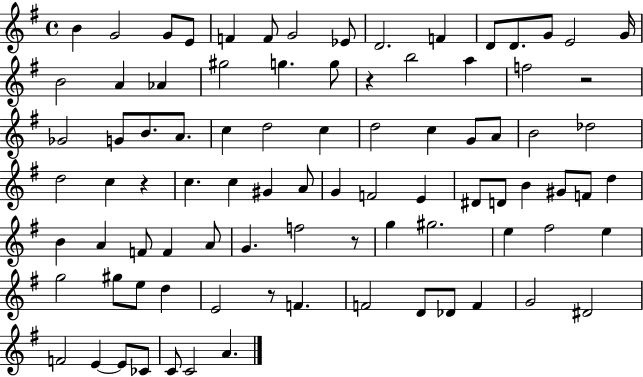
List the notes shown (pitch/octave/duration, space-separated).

B4/q G4/h G4/e E4/e F4/q F4/e G4/h Eb4/e D4/h. F4/q D4/e D4/e. G4/e E4/h G4/s B4/h A4/q Ab4/q G#5/h G5/q. G5/e R/q B5/h A5/q F5/h R/h Gb4/h G4/e B4/e. A4/e. C5/q D5/h C5/q D5/h C5/q G4/e A4/e B4/h Db5/h D5/h C5/q R/q C5/q. C5/q G#4/q A4/e G4/q F4/h E4/q D#4/e D4/e B4/q G#4/e F4/e D5/q B4/q A4/q F4/e F4/q A4/e G4/q. F5/h R/e G5/q G#5/h. E5/q F#5/h E5/q G5/h G#5/e E5/e D5/q E4/h R/e F4/q. F4/h D4/e Db4/e F4/q G4/h D#4/h F4/h E4/q E4/e Cb4/e C4/e C4/h A4/q.